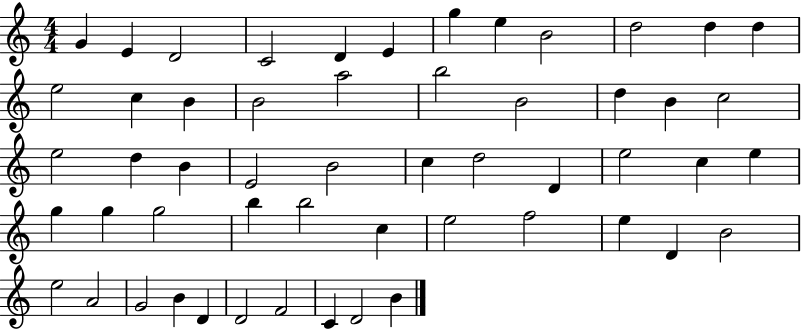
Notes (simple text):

G4/q E4/q D4/h C4/h D4/q E4/q G5/q E5/q B4/h D5/h D5/q D5/q E5/h C5/q B4/q B4/h A5/h B5/h B4/h D5/q B4/q C5/h E5/h D5/q B4/q E4/h B4/h C5/q D5/h D4/q E5/h C5/q E5/q G5/q G5/q G5/h B5/q B5/h C5/q E5/h F5/h E5/q D4/q B4/h E5/h A4/h G4/h B4/q D4/q D4/h F4/h C4/q D4/h B4/q